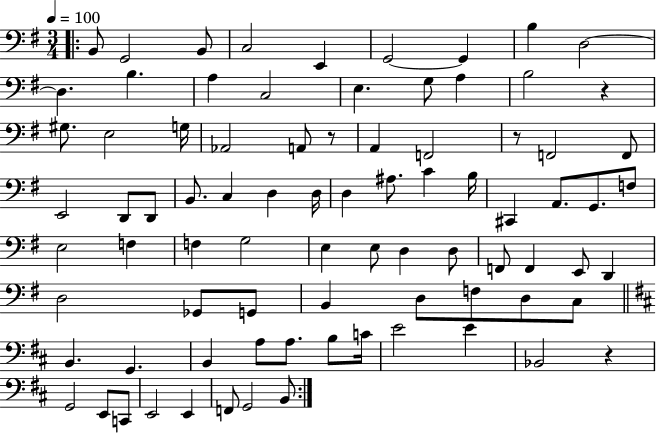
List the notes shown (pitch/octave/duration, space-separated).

B2/e G2/h B2/e C3/h E2/q G2/h G2/q B3/q D3/h D3/q. B3/q. A3/q C3/h E3/q. G3/e A3/q B3/h R/q G#3/e. E3/h G3/s Ab2/h A2/e R/e A2/q F2/h R/e F2/h F2/e E2/h D2/e D2/e B2/e. C3/q D3/q D3/s D3/q A#3/e. C4/q B3/s C#2/q A2/e. G2/e. F3/e E3/h F3/q F3/q G3/h E3/q E3/e D3/q D3/e F2/e F2/q E2/e D2/q D3/h Gb2/e G2/e B2/q D3/e F3/e D3/e C3/e B2/q. G2/q. B2/q A3/e A3/e. B3/e C4/s E4/h E4/q Bb2/h R/q G2/h E2/e C2/e E2/h E2/q F2/e G2/h B2/e